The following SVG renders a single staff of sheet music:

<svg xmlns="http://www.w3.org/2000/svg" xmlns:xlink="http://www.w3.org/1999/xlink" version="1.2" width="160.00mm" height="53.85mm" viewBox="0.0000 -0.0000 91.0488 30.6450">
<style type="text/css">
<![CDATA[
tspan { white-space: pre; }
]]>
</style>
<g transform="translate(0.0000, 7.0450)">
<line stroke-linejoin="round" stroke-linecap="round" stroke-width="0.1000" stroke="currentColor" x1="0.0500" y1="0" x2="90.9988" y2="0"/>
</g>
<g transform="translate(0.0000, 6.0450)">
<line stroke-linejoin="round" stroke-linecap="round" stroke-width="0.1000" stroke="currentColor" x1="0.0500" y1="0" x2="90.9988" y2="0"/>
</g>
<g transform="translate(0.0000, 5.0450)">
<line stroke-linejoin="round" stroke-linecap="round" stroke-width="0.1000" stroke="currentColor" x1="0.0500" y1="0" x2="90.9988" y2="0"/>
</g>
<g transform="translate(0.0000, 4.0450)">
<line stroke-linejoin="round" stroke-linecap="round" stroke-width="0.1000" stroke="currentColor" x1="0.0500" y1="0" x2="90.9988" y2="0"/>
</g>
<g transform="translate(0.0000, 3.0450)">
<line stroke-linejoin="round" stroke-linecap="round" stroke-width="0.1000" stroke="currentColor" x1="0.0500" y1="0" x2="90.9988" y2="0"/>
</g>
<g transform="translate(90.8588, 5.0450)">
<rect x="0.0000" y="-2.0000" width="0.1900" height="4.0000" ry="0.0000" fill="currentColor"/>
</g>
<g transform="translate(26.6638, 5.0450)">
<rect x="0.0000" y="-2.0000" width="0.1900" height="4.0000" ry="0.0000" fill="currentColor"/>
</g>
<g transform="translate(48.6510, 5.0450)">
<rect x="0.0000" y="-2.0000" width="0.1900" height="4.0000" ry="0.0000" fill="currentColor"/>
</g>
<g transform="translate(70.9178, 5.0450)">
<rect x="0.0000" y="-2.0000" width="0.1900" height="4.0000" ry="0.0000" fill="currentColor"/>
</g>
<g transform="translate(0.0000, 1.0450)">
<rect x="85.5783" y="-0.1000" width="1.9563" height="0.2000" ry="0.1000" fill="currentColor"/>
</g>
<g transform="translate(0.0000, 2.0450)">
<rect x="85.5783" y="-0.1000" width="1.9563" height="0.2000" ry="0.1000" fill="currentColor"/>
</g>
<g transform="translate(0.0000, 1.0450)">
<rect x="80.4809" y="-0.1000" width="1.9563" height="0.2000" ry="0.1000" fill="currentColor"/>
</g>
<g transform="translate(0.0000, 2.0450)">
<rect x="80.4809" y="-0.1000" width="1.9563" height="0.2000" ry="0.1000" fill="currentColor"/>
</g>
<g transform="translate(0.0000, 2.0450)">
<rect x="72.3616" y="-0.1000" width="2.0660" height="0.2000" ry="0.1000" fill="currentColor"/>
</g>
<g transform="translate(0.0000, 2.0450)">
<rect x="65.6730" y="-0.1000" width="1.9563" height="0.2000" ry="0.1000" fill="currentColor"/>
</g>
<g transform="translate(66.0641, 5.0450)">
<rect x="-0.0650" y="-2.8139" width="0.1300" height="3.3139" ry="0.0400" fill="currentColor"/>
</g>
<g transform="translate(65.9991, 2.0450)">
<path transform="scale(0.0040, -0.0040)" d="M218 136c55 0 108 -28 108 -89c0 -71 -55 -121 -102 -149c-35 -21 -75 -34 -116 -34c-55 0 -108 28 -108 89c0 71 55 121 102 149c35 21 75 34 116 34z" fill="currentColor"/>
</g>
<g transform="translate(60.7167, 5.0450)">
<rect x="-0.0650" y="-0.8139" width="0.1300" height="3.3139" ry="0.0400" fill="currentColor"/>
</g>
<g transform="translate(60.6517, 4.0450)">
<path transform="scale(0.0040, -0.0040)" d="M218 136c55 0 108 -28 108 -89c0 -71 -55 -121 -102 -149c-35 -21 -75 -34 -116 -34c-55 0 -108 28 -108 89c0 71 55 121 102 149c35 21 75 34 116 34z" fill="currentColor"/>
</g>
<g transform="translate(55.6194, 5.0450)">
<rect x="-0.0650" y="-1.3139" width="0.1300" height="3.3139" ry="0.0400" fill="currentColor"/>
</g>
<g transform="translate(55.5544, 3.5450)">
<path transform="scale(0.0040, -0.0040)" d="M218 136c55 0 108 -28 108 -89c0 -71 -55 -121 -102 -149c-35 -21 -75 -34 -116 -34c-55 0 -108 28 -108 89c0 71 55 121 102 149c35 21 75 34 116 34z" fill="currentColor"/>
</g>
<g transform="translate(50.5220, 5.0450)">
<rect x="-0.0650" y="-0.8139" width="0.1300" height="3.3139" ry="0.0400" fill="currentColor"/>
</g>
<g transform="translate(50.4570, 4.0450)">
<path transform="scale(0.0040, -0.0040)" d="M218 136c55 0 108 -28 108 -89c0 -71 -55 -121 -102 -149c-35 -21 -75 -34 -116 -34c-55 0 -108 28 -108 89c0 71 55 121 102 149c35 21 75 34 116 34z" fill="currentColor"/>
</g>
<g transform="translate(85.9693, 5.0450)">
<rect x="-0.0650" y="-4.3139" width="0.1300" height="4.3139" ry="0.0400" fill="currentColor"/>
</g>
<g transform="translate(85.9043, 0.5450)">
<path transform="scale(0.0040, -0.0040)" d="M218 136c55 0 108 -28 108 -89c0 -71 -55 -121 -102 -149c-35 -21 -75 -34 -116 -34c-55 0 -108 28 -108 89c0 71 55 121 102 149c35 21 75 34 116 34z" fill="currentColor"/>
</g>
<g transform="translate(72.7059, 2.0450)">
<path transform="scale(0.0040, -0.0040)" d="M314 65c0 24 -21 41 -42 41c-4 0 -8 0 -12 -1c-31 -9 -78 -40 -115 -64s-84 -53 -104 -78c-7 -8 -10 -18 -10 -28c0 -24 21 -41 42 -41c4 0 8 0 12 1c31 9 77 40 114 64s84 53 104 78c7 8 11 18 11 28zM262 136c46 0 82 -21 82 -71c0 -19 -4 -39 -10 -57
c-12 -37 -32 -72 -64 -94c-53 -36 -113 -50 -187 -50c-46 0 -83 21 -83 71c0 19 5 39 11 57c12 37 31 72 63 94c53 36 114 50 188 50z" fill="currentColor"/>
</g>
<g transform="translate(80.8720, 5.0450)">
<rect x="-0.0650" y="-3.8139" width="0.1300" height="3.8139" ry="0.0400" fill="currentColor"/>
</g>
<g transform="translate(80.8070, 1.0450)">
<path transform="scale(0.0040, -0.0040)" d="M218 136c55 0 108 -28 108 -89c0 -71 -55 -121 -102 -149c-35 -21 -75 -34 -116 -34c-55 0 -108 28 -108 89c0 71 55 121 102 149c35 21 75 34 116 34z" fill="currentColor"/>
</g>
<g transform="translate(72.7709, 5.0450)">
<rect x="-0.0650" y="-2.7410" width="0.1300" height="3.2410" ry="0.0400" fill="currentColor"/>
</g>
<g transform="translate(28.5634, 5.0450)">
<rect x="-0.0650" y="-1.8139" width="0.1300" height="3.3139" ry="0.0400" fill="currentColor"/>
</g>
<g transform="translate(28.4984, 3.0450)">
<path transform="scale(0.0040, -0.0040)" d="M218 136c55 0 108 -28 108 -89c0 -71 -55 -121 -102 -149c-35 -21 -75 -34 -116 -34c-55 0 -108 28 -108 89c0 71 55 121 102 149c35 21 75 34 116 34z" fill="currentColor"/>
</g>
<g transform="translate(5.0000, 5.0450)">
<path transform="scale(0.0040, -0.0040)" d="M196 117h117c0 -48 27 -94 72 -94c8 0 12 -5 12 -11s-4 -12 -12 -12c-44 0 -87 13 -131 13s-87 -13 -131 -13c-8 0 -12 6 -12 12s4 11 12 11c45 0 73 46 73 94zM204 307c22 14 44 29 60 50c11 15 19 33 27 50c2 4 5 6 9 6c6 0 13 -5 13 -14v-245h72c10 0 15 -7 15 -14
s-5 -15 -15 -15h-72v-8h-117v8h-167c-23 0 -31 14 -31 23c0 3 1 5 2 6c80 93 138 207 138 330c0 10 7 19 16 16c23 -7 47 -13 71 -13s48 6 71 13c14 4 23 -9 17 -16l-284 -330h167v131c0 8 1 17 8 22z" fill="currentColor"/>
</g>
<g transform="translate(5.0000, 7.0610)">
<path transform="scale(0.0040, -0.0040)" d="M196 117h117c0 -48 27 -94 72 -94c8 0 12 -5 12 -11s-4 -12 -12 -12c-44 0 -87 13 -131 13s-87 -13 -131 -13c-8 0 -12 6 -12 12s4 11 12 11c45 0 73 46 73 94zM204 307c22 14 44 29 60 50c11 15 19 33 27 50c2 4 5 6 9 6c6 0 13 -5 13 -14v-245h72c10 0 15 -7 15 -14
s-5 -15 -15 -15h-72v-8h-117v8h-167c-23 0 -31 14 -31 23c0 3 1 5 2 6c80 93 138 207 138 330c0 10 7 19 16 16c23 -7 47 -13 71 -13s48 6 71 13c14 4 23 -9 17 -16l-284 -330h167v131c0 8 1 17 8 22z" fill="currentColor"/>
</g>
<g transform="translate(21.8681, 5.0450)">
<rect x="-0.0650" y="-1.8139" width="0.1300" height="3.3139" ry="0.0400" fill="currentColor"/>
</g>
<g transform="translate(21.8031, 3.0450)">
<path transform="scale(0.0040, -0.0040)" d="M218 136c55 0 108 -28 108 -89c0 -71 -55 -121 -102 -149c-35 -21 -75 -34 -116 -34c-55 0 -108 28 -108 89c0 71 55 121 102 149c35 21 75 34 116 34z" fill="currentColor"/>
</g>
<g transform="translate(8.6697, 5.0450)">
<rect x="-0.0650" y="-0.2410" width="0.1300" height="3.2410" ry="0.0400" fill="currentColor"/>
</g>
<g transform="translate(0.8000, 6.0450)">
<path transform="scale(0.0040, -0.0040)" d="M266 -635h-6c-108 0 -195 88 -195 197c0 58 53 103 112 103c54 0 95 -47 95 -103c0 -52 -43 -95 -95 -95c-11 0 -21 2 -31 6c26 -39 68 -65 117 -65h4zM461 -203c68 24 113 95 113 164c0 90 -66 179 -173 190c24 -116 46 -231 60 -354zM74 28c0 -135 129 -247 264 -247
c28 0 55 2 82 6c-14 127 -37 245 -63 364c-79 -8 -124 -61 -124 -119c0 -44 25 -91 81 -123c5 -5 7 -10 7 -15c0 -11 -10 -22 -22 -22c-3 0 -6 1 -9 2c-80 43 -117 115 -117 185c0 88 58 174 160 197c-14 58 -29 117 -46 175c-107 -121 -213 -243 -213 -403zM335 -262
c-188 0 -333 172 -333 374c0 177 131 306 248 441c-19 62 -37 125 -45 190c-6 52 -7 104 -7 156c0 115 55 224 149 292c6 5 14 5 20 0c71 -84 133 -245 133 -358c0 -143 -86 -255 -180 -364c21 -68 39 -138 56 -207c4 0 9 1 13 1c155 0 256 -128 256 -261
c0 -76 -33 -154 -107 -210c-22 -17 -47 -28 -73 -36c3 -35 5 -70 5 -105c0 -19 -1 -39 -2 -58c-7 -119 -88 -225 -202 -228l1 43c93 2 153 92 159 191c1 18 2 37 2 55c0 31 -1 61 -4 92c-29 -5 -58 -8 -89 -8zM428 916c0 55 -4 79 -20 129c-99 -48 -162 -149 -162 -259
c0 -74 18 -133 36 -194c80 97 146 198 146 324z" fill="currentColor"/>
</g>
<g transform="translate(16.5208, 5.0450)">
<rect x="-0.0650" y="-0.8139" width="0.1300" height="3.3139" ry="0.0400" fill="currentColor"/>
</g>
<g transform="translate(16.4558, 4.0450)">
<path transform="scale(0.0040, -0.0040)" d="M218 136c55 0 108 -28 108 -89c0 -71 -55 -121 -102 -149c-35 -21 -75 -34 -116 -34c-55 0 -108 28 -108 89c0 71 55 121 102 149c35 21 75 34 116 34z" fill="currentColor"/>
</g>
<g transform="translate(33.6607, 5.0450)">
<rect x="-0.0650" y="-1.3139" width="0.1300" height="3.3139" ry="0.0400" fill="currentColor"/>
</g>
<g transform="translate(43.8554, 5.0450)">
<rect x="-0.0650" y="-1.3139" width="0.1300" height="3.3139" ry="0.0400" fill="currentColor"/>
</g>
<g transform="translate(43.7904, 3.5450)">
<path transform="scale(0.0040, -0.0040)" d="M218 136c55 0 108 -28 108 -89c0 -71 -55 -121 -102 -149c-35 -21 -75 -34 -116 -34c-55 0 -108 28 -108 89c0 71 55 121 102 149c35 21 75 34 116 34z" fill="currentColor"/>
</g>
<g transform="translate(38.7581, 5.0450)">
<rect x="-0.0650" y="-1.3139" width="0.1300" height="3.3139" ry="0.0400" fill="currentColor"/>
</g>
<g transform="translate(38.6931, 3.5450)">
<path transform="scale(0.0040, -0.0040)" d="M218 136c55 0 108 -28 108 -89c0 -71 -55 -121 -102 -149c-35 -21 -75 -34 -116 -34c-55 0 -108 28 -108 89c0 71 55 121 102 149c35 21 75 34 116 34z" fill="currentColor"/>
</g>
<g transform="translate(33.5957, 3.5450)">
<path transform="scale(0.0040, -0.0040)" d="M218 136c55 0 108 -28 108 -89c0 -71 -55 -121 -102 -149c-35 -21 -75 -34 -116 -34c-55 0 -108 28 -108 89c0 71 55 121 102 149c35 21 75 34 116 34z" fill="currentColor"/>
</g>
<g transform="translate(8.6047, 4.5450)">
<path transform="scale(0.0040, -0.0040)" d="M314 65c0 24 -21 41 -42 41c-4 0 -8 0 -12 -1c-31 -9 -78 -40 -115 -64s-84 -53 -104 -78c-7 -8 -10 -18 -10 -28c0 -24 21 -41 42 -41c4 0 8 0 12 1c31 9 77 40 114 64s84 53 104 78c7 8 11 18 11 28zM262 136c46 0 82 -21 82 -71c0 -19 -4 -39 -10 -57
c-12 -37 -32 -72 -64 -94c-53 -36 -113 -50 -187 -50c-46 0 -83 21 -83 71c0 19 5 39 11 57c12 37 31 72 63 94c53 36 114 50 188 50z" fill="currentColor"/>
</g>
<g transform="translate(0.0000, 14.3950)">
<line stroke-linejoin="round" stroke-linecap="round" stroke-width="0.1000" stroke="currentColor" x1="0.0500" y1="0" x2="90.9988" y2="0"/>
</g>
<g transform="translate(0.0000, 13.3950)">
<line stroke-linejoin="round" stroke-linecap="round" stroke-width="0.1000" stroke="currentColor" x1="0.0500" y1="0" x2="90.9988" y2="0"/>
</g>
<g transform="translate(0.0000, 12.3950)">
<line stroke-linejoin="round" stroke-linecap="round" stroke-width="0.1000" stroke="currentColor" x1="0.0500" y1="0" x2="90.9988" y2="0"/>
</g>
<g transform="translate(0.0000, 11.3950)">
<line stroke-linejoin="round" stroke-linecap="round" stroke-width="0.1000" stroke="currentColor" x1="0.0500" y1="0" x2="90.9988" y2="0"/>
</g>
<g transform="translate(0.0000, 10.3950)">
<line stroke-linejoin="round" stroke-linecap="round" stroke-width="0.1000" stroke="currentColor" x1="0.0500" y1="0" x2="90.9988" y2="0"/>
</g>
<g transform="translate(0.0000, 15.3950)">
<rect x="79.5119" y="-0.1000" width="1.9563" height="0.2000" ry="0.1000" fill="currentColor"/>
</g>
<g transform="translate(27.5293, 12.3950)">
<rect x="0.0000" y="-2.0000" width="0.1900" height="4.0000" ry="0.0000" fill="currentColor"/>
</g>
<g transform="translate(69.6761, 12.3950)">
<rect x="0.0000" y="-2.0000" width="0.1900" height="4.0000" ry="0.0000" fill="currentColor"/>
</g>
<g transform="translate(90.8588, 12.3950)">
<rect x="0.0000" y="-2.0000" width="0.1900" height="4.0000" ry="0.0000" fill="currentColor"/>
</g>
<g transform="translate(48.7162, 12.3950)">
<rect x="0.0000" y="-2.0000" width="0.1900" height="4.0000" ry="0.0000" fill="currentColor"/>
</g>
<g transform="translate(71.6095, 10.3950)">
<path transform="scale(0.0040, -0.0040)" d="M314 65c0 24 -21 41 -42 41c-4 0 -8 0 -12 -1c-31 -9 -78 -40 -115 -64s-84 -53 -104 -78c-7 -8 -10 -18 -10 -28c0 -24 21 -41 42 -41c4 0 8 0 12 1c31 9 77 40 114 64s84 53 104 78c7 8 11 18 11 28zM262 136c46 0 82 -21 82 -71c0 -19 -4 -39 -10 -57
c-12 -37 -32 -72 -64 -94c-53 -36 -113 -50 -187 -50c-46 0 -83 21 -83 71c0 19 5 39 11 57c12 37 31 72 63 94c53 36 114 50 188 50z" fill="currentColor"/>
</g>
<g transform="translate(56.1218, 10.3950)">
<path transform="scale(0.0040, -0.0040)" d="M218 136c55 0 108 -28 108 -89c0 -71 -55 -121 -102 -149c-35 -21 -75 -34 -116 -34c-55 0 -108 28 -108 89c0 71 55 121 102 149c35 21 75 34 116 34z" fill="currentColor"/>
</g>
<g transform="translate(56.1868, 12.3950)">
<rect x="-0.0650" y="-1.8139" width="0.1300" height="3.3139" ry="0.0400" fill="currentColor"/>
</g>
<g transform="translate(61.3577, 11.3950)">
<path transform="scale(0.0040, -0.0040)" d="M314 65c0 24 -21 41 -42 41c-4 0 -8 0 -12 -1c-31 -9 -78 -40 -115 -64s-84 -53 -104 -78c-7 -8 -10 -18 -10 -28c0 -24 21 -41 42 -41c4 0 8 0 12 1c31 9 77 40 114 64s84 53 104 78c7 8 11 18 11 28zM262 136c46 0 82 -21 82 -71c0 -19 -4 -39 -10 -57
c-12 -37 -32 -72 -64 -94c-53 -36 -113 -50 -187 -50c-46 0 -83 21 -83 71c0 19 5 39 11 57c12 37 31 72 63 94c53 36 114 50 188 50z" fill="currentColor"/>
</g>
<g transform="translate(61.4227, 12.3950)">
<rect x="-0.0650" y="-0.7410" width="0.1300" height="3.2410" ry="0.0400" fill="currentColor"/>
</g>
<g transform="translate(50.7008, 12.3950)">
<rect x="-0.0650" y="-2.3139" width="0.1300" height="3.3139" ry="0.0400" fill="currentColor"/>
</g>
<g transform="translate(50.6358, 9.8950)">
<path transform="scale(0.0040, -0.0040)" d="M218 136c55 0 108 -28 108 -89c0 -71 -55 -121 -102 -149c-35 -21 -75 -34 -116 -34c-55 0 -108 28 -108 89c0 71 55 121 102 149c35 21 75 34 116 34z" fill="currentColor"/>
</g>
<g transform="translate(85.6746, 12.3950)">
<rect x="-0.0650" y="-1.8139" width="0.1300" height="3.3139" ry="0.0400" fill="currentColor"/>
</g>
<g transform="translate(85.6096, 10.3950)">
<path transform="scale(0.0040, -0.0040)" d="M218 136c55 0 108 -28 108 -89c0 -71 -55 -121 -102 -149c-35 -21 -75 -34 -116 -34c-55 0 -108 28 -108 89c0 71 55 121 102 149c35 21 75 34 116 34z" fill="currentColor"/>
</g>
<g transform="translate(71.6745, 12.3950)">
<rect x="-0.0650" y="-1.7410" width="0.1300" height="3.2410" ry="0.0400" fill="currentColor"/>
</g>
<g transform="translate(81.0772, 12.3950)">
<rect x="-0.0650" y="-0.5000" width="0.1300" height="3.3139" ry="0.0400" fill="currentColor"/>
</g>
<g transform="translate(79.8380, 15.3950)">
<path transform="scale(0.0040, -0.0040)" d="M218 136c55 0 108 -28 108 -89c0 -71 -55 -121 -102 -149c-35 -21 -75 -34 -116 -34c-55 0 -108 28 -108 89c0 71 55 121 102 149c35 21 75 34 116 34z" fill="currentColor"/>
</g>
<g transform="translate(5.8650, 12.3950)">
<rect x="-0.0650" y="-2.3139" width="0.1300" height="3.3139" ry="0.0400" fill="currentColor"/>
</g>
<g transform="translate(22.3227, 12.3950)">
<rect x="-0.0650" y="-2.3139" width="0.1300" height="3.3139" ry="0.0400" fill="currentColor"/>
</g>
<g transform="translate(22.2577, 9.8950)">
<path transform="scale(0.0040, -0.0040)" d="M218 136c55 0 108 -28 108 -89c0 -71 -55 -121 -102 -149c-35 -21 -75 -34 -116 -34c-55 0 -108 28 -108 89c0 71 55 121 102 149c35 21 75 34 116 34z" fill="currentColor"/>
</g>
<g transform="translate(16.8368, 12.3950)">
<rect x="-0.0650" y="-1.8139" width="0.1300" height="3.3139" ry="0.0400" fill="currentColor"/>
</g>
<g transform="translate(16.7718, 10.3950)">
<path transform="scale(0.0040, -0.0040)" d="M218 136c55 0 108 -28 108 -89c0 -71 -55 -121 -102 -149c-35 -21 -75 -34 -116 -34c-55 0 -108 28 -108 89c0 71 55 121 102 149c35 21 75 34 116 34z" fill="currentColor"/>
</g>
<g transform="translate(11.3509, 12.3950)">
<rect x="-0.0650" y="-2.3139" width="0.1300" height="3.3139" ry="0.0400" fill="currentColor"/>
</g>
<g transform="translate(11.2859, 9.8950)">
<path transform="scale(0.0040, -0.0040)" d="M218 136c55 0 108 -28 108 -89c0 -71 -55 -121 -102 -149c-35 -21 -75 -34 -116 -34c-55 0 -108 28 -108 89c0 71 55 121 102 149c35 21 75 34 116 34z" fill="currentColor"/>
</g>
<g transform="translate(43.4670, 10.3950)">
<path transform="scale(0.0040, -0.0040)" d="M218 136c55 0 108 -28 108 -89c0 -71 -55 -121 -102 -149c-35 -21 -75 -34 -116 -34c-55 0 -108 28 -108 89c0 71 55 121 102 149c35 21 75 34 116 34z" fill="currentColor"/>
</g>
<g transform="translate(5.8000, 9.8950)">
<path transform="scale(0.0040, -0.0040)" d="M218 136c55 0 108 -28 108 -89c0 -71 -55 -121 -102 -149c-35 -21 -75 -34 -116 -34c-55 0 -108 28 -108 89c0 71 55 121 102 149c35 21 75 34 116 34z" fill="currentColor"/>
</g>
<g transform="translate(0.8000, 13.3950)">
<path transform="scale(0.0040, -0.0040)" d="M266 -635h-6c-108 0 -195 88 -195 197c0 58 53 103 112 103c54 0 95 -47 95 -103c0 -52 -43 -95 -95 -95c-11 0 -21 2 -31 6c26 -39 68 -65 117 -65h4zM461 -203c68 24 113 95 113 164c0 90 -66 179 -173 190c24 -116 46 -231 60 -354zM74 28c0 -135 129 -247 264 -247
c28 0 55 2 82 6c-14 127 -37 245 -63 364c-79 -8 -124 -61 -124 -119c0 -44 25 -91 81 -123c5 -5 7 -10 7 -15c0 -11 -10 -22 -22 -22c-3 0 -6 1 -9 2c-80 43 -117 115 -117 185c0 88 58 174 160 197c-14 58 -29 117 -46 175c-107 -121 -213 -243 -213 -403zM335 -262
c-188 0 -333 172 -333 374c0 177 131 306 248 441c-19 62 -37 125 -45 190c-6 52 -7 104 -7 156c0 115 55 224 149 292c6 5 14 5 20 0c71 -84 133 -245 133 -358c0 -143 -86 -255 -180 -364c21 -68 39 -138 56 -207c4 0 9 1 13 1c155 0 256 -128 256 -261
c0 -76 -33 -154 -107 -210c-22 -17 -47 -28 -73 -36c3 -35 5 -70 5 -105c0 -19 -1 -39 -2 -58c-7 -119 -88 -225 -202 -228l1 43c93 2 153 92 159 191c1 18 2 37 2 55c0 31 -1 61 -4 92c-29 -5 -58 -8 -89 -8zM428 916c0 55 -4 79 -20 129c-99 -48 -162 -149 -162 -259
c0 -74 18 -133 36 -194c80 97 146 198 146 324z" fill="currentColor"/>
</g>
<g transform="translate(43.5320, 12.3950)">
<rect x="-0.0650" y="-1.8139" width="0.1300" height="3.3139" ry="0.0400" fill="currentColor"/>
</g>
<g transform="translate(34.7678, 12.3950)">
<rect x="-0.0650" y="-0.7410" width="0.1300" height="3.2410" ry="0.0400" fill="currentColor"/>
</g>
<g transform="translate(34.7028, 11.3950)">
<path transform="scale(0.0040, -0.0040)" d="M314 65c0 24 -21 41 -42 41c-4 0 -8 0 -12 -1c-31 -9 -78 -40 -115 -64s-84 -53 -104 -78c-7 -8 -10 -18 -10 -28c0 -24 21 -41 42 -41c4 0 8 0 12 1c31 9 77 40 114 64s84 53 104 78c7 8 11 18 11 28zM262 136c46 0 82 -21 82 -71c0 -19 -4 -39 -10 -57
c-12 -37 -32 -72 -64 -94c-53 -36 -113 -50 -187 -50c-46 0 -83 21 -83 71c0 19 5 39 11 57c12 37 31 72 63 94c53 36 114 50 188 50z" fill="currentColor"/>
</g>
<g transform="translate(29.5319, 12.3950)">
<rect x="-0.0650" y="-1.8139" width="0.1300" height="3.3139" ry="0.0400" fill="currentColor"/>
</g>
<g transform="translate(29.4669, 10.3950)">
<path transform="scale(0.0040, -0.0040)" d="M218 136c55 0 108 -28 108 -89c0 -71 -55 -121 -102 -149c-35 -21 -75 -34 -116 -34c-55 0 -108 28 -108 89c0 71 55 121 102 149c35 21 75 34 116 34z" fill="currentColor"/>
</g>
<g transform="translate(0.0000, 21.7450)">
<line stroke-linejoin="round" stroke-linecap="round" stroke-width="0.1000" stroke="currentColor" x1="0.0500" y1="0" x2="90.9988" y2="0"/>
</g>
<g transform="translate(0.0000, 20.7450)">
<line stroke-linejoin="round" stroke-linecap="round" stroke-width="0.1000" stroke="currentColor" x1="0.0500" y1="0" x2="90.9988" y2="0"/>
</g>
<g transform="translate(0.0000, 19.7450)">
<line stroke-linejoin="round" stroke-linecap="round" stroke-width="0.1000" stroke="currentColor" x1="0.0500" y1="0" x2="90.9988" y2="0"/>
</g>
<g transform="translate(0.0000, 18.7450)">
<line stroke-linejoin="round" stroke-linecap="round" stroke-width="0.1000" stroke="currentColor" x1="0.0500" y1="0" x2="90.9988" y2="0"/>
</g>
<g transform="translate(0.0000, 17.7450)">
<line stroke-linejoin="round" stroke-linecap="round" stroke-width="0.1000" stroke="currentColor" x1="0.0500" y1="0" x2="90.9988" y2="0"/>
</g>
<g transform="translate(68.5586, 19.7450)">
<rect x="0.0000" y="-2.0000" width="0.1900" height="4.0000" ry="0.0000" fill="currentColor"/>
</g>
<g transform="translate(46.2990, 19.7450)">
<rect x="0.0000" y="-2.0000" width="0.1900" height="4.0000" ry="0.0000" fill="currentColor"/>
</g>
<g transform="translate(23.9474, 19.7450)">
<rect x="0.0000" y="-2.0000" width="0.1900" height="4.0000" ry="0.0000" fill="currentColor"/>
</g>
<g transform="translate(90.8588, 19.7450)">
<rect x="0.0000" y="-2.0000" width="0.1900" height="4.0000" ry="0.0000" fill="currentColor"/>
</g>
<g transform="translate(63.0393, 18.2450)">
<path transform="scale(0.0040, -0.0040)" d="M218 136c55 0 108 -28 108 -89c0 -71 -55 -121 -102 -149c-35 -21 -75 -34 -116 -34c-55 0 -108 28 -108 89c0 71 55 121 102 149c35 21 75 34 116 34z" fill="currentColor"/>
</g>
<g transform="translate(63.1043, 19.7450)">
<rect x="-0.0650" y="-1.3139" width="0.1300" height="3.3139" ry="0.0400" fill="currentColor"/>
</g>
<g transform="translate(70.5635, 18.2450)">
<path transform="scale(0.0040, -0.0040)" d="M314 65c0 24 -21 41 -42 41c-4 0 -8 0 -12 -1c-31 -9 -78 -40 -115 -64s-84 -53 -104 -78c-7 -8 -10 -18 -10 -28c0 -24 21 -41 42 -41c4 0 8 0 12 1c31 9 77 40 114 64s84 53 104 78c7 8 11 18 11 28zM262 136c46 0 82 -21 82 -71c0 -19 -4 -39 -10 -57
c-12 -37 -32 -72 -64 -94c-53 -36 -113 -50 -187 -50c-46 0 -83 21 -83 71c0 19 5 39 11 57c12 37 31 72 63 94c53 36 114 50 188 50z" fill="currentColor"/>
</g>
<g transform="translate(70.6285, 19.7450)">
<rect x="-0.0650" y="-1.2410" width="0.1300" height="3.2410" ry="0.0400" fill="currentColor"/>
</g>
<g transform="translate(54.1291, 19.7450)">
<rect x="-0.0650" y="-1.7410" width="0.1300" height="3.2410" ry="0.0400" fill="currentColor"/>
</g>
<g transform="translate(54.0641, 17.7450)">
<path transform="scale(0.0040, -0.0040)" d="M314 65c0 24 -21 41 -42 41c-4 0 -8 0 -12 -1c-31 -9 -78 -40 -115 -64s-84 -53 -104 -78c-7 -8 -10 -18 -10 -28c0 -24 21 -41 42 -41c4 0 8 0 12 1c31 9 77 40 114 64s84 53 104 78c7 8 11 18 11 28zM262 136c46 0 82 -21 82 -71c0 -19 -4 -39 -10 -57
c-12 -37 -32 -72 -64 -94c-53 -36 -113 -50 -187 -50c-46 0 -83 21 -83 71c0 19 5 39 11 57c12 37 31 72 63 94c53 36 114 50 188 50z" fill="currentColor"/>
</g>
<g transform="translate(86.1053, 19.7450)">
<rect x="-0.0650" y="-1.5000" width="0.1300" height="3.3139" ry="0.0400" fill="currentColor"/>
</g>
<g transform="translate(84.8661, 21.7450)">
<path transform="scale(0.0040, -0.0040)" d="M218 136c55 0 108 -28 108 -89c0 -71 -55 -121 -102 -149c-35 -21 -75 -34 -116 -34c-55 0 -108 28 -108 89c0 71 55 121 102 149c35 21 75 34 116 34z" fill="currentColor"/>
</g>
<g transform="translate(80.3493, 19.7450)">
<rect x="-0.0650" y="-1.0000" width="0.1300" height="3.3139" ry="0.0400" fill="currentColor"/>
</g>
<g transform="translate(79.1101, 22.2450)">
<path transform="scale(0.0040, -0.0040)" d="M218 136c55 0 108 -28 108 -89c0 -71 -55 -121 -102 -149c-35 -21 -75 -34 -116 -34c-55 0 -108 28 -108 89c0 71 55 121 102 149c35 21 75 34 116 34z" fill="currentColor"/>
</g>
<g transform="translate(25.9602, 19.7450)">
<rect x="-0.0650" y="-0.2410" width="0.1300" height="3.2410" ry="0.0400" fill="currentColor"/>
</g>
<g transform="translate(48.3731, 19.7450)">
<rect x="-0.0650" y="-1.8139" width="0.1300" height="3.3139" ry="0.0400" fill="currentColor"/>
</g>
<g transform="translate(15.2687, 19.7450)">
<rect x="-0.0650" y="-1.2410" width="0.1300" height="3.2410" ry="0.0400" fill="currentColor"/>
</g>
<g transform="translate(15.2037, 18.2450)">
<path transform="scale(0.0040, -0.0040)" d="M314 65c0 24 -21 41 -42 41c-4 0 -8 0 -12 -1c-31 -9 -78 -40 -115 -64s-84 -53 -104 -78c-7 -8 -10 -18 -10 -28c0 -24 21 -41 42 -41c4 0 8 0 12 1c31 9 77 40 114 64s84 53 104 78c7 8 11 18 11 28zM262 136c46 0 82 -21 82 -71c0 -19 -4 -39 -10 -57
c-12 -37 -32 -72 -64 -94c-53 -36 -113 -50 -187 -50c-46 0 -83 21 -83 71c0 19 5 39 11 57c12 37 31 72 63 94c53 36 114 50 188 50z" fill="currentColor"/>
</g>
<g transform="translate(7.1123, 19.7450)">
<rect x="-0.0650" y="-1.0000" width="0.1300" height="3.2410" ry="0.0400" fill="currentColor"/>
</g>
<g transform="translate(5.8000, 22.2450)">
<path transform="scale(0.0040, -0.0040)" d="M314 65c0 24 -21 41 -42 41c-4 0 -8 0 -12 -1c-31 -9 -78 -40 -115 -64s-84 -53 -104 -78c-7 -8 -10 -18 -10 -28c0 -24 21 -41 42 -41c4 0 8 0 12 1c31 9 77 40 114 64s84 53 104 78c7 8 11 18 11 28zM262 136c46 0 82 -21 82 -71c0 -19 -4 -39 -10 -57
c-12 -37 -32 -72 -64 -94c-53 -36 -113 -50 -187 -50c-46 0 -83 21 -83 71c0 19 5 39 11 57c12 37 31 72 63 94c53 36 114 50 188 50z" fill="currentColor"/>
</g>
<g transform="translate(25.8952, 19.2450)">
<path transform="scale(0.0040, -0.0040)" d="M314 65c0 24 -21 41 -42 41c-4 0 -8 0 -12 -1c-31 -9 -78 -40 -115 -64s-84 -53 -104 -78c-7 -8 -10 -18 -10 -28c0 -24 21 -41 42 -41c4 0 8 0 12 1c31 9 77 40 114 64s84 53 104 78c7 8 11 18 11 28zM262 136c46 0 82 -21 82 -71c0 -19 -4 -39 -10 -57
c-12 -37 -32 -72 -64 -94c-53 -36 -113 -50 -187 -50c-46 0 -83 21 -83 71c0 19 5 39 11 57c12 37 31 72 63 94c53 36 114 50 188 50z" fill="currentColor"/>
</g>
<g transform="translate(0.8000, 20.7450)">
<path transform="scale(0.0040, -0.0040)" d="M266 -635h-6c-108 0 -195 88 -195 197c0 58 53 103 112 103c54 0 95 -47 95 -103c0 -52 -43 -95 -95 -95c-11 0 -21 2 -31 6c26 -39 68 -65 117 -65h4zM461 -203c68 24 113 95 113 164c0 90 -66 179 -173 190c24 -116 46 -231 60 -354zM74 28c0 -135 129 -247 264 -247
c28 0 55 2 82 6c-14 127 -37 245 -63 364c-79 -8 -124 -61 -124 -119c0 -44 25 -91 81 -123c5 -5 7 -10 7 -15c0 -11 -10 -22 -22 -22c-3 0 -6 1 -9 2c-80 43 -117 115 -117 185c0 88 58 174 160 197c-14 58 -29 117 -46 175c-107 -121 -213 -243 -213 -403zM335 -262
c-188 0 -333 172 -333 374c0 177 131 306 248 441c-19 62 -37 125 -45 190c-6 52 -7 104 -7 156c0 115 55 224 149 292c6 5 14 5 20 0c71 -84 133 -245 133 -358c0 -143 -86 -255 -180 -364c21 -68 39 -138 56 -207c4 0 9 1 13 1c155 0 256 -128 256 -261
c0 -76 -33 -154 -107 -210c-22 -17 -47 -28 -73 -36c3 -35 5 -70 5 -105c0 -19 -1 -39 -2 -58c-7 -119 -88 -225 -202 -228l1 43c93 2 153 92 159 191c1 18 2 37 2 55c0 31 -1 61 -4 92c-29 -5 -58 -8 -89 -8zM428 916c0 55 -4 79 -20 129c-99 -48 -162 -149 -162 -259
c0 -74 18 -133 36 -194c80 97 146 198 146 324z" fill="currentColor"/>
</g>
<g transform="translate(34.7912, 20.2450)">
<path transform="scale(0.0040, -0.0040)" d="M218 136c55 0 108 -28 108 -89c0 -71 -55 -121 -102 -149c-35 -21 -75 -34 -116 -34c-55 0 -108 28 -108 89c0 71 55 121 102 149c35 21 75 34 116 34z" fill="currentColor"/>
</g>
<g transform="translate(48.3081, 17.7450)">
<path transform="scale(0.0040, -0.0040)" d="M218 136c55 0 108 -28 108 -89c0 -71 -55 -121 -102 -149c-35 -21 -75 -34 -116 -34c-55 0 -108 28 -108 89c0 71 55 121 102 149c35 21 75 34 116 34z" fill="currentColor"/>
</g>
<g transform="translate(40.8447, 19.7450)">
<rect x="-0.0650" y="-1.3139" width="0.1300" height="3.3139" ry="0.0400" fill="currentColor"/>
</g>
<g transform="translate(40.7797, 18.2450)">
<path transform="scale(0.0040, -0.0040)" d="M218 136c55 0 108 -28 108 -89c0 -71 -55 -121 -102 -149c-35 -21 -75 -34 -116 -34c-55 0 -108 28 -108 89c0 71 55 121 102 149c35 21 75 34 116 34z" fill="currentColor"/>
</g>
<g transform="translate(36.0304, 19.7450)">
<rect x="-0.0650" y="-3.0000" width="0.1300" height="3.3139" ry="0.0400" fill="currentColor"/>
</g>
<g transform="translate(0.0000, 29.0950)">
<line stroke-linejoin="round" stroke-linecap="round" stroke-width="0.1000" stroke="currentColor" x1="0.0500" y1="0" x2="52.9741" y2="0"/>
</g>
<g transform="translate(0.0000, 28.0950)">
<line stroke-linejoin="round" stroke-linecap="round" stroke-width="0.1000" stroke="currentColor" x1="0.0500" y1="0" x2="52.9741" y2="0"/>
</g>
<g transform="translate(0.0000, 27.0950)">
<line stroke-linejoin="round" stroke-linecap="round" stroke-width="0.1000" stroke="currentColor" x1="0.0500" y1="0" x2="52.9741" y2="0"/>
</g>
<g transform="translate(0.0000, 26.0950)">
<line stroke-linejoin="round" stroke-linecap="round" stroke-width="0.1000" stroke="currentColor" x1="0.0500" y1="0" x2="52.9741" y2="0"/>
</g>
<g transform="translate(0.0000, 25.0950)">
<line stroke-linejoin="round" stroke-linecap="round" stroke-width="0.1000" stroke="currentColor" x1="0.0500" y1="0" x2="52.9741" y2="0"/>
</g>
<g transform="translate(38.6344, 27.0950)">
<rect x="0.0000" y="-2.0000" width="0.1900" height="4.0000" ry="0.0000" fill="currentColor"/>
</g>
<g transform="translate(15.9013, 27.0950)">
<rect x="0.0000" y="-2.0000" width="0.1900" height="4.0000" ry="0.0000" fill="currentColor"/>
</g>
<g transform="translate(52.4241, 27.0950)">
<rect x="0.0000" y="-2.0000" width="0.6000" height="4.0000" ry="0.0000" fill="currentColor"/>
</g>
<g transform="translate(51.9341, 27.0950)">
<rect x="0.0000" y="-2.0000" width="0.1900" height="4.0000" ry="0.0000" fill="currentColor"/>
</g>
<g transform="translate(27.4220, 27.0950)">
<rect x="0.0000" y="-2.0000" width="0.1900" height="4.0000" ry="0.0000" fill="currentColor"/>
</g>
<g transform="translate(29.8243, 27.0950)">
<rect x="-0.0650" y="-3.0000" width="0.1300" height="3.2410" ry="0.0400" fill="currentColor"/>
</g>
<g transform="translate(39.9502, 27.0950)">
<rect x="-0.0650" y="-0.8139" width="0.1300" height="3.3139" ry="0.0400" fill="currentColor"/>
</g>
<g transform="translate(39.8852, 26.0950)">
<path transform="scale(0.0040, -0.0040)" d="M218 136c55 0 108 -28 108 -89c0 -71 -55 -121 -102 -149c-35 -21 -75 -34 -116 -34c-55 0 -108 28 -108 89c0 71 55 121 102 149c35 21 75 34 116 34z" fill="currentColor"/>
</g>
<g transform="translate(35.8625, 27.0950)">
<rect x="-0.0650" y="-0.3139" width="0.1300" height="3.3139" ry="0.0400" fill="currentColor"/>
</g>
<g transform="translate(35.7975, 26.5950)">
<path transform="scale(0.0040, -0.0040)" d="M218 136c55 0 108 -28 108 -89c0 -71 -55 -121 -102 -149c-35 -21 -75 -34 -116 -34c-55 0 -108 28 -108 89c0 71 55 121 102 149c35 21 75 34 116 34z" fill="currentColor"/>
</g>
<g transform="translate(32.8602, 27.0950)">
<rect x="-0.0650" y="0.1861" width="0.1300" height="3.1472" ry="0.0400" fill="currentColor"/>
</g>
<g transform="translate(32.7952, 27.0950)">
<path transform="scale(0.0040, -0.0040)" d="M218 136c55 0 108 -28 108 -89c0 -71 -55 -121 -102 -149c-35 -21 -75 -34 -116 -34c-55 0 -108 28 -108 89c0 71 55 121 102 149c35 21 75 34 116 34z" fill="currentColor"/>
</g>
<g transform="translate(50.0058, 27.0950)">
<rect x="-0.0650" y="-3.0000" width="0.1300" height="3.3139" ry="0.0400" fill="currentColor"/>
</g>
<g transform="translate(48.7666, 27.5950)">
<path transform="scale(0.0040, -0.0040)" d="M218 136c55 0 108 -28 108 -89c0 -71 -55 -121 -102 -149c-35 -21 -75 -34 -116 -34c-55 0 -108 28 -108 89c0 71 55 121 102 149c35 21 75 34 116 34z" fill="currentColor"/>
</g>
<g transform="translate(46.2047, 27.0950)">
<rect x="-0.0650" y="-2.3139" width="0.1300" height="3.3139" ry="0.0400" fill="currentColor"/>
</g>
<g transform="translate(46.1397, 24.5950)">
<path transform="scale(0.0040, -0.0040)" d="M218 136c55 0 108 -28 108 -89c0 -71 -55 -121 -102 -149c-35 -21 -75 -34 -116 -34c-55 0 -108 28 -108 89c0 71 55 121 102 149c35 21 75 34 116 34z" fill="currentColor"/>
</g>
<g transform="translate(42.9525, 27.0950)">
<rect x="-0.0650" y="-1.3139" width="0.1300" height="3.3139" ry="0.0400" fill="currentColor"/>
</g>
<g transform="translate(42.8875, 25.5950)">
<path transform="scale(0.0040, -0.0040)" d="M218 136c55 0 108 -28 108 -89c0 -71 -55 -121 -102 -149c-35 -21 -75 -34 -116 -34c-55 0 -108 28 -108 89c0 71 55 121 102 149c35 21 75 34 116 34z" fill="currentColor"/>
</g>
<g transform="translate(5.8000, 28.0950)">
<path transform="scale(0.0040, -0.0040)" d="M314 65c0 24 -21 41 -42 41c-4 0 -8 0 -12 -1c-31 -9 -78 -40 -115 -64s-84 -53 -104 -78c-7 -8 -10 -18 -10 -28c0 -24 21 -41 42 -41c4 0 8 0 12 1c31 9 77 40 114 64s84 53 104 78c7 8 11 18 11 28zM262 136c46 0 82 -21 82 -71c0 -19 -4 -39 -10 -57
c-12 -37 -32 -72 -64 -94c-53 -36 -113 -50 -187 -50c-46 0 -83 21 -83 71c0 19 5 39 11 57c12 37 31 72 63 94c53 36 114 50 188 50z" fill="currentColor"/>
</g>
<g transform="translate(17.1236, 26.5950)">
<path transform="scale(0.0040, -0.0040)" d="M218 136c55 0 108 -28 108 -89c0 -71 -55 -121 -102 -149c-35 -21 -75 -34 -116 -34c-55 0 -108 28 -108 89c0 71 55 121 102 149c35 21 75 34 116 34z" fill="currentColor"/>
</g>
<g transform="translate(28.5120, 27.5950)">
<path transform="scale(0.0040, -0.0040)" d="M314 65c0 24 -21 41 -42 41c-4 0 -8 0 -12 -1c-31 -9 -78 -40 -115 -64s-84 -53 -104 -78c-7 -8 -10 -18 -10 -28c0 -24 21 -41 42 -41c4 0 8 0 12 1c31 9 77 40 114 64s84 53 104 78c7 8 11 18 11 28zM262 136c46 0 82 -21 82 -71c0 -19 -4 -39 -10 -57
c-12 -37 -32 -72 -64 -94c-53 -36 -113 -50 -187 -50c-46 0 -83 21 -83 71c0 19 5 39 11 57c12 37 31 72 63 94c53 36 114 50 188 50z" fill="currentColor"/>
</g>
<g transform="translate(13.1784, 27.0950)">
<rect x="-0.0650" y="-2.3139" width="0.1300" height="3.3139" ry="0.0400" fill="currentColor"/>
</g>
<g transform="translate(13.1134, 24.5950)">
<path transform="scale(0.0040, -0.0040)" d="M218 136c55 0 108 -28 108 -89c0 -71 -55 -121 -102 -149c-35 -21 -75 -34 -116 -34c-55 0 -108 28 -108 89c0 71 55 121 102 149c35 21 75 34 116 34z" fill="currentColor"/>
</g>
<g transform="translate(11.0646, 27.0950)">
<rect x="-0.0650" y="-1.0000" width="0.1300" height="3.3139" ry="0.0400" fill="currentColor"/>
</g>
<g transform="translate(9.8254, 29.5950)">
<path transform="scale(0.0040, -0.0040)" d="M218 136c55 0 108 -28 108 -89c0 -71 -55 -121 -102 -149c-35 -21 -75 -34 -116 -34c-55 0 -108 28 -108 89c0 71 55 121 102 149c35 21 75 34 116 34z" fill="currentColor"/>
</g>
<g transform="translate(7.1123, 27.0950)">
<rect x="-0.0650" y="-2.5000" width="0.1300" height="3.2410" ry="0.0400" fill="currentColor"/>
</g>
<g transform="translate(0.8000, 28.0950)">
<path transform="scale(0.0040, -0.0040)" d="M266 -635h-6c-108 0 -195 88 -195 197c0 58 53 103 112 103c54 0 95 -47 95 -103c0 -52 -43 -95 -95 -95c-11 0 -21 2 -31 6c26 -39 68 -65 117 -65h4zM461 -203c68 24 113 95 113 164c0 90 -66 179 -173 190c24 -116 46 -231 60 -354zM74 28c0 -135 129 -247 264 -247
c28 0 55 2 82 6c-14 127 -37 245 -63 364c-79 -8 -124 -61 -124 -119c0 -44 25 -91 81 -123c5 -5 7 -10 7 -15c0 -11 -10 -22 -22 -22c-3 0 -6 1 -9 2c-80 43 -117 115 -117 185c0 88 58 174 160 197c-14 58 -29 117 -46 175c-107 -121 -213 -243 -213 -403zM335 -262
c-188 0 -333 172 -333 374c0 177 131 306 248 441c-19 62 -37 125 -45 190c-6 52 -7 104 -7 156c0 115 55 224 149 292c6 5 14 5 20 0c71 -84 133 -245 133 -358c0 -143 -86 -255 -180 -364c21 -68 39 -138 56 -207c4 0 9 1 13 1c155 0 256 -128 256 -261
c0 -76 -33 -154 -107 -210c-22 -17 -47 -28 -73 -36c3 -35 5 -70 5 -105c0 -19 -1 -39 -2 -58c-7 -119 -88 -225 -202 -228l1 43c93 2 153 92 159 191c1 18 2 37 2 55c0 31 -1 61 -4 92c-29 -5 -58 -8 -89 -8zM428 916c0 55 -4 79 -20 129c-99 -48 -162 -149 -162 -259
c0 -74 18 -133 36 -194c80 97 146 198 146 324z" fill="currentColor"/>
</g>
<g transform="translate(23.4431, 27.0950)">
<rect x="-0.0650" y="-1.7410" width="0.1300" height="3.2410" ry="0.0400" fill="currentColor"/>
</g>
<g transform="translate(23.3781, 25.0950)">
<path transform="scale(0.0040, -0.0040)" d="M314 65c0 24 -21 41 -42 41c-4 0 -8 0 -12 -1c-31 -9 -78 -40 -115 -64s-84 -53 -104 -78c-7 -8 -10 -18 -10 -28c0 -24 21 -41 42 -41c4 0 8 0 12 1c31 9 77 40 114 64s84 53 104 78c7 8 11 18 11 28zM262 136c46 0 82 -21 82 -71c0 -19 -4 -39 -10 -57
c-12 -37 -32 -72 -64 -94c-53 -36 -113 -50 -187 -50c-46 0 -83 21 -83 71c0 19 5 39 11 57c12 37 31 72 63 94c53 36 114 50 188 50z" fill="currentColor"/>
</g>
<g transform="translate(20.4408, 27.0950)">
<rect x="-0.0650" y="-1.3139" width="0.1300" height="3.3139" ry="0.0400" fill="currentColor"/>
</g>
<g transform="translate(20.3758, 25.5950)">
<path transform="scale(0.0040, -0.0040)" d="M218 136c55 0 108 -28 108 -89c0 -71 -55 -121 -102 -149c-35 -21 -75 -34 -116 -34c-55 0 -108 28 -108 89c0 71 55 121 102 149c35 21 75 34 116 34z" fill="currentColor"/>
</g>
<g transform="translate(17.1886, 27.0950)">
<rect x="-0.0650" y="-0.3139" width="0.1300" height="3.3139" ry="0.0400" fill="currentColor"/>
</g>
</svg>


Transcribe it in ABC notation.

X:1
T:
M:4/4
L:1/8
K:C
c4 d2 f2 | f2 e2 e2 e2 | d2 e2 d2 a2 | a4 c'2 d'2 |
g2 g2 f2 g2 | f2 d4 f2 | g2 f2 d4 | f4 C2 f2 |
D4 e4 | c4 A2 e2 | f2 f4 e2 | e4 D2 E2 |
G4 D2 g2 | c2 e2 f4 | A4 B2 c2 | d2 e2 g2 A2 |]